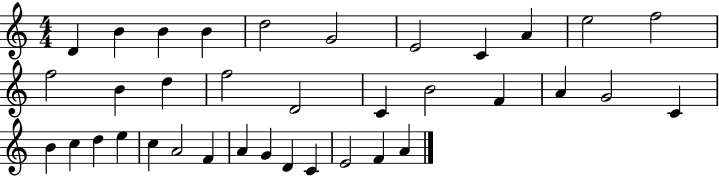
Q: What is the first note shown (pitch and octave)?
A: D4